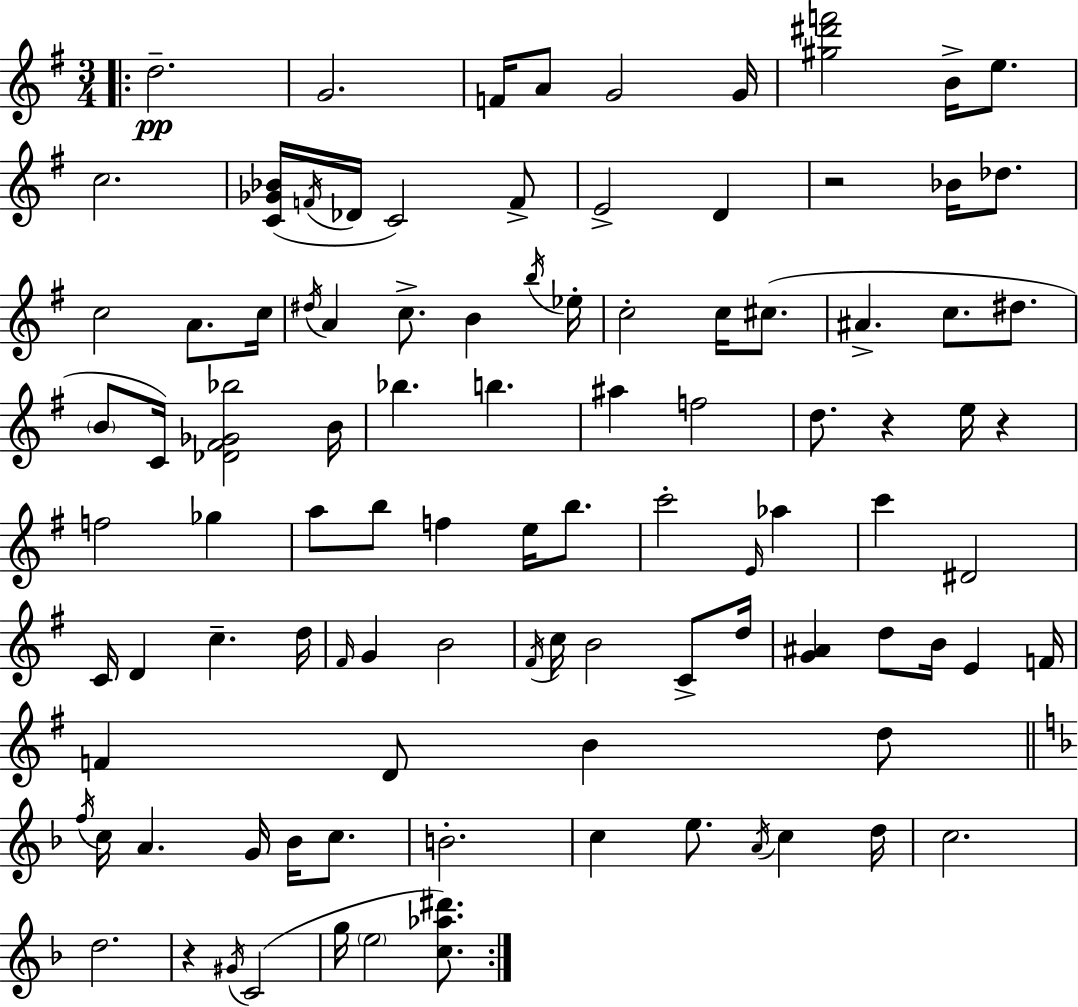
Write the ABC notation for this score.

X:1
T:
M:3/4
L:1/8
K:G
|: !pp!!tenuto!d6 | G6 | =F/2 A G4 G/2 | [^g^d'=f']4 !accent!B/2 e3/2 |
c6 | ([C_G_B]/2 {/=F/2} _D/2 C4) !accent!=F | !accent!E4 D2 | z4 _B/2 _d3/2 |
c4 A3/2 c/2 | {/^d/2} A2 !accent!c3/2 B2 {/b/2} ._e/2 | .c4 c/2 (^c3/2 | !accent!^A3 c3/2 ^d3/2 |
B C/2) [_DF_G_b]4 =B/2 | _b3 =b3 | ^a2 =f4 | d3/2 z2 e/2 z2 |
=f4 _g2 | a b =f2 e/2 b3/2 | .c'4 {E/2} _a2 | c'2 ^D4 |
C/2 D2 !tenuto!c3 d/2 | {F/2} G2 B4 | {/F/2} c/2 B4 !accent!C d/2 | [G^A]2 d B/2 E2 =F/2 |
=F2 D B2 d ||
K:F
{/f/2} c/2 A3 G/2 B/2 c3/2 | .=B6 | c2 e3/2 {/A/2} c2 d/2 | c6 |
d6 | z2 {/^G/2} (C4 | g/2 e4 [c_a^d']3/2) :|